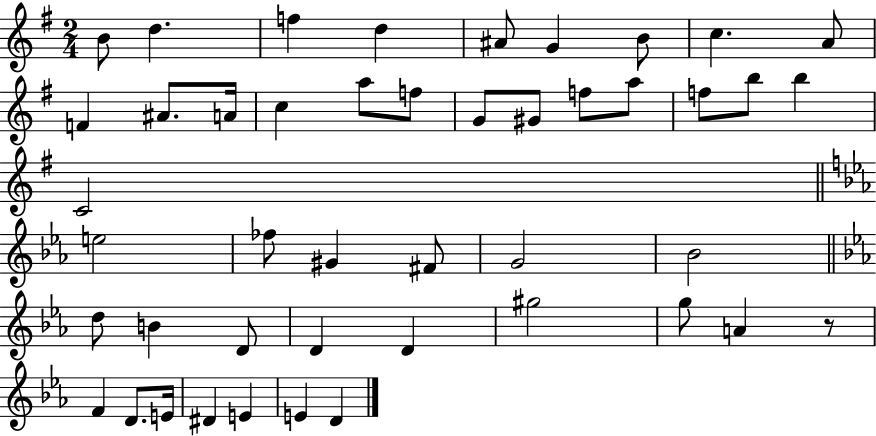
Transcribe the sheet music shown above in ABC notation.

X:1
T:
M:2/4
L:1/8
K:G
B d3 | =f2 d2 | ^A G2 B | c3 A |
=F2 ^A3/2 =A/2 | c2 a =f | G ^G =f a | =f b b2 |
C4 ||
K:Eb
=e4 | _f ^G2 ^F | G4 | B4 ||
K:Cm
d =B2 D | D2 D2 | ^g4 | g =A2 z |
F2 D3/2 =E/2 | ^D2 =E2 | =E2 D2 |]